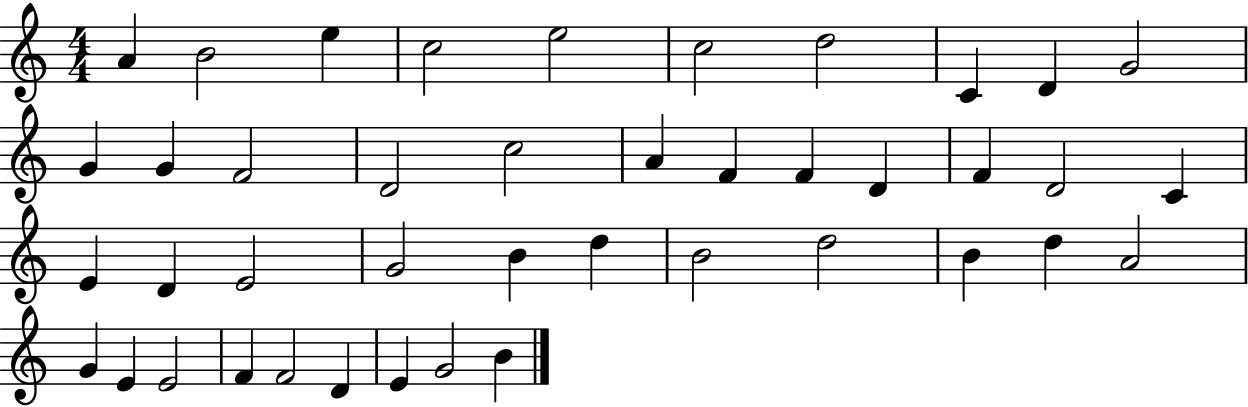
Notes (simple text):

A4/q B4/h E5/q C5/h E5/h C5/h D5/h C4/q D4/q G4/h G4/q G4/q F4/h D4/h C5/h A4/q F4/q F4/q D4/q F4/q D4/h C4/q E4/q D4/q E4/h G4/h B4/q D5/q B4/h D5/h B4/q D5/q A4/h G4/q E4/q E4/h F4/q F4/h D4/q E4/q G4/h B4/q